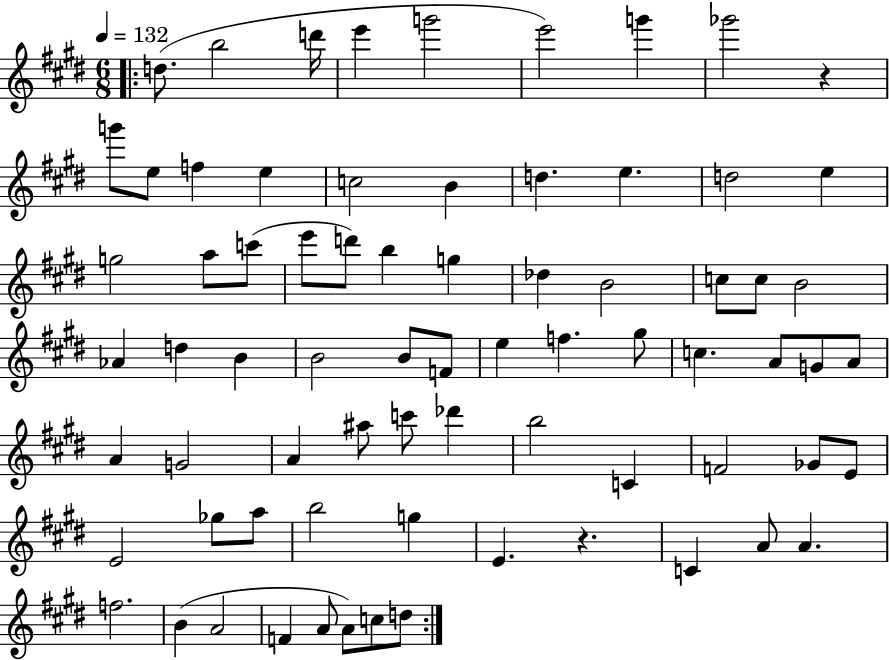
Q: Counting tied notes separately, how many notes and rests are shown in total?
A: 73